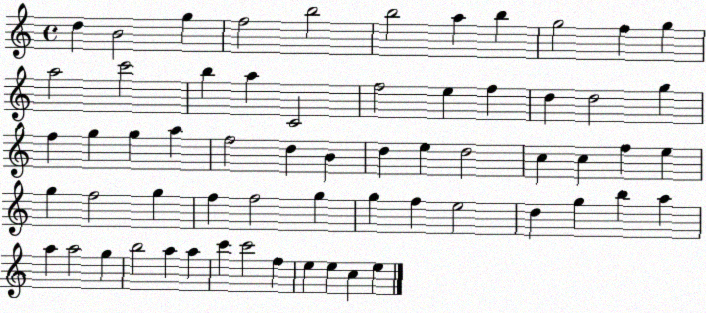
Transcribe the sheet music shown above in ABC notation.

X:1
T:
M:C
L:1/8
K:C
d2 B4 g2 | f4 b4 | b4 a2 b2 | g4 f2 g2 |
a4 c'4 | b2 a2 C4 | f4 e2 f2 | d2 d4 g2 |
f2 g2 g2 a2 | f4 d2 B2 | d2 e2 d4 | c2 c2 f2 e2 |
g2 f4 g2 | f2 f4 g2 | g2 f2 e4 | d2 g2 b2 a2 |
a2 a4 g2 | b4 a2 a2 | c'2 c'4 f2 | e2 e2 c2 e2 |]